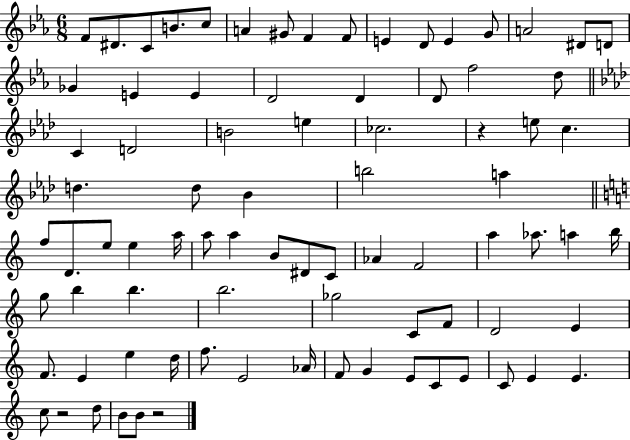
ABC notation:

X:1
T:
M:6/8
L:1/8
K:Eb
F ^D3/2 C =B3/2 c | =A2 ^G F2 F | =E2 D =E2 G | =A4 ^D =D |
_G2 =E2 =E2 | D4 D2 | D f4 d ||
K:Ab
C2 =D4 | =B4 =e2 | _c6 | z2 =e c3 |
=d3 =d B2 | =b4 =a2 ||
K:C
f D3/2 e e2 a/2 | a a2 B ^D C | _A2 F4 | a2 _a3/2 =a2 b/2 |
g b2 b3 | b6 | _g4 C F | D4 E2 |
F3/2 E2 e2 d/2 | f3/2 E4 _A/2 | F G2 E C E | C E2 E3 |
c z4 d | B B z4 |]